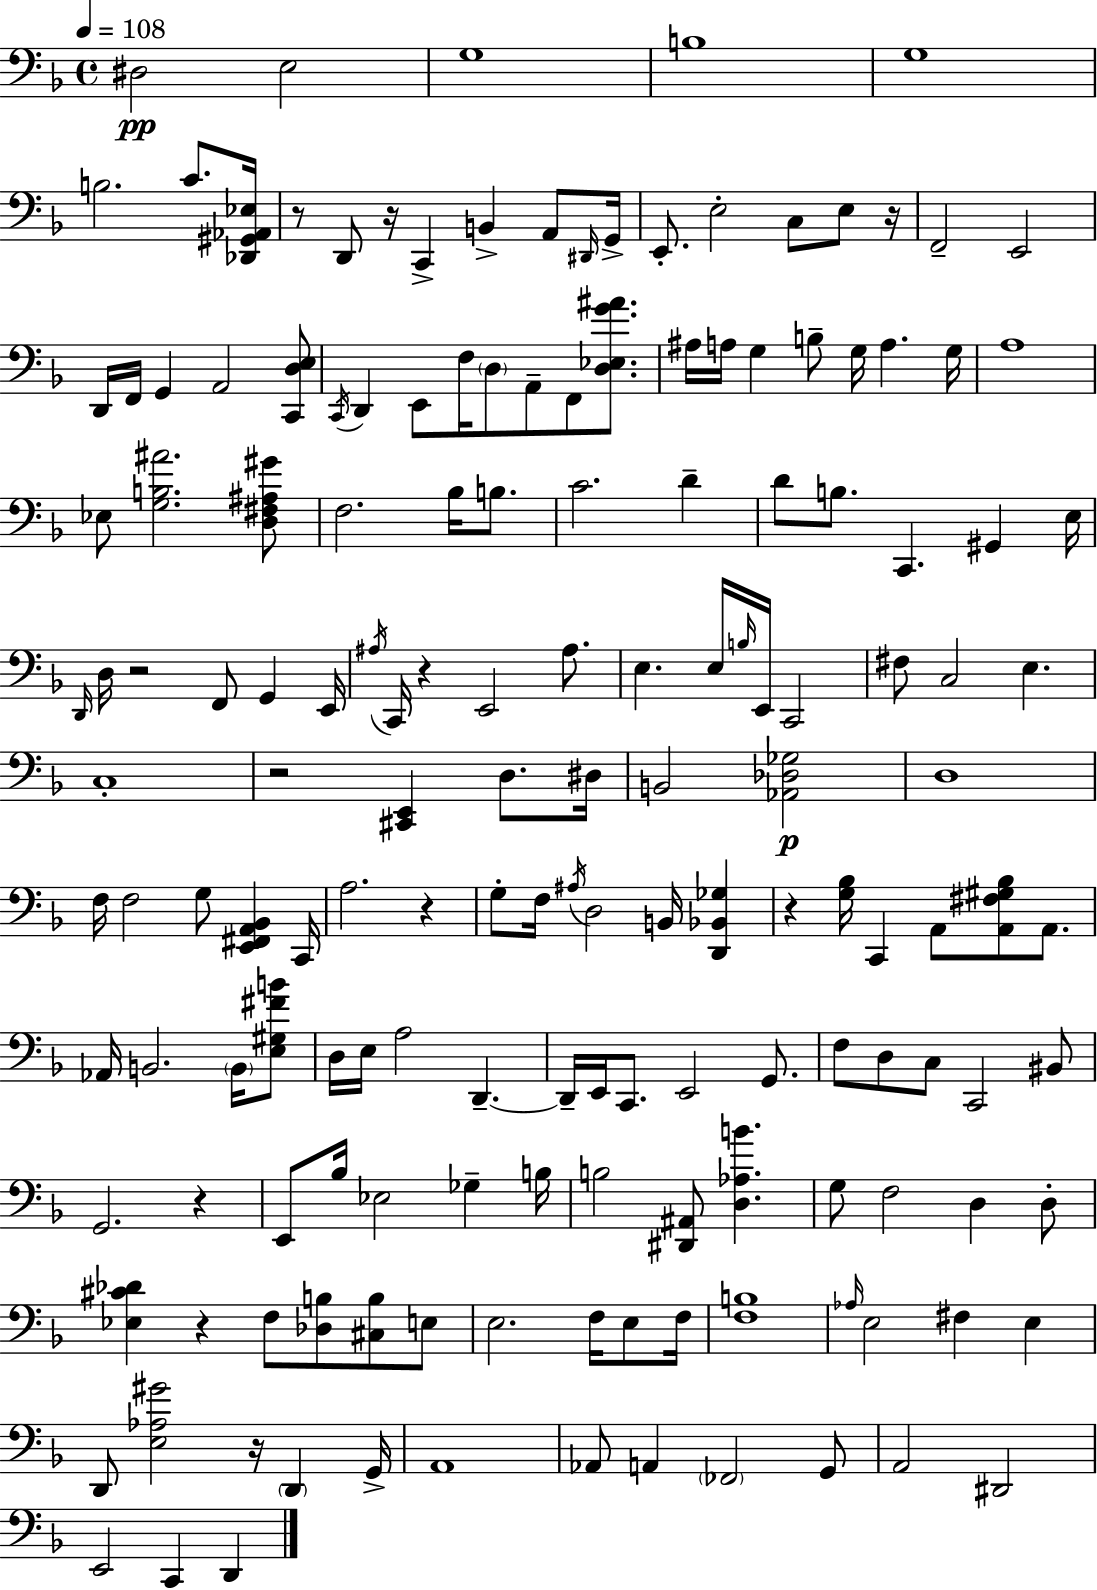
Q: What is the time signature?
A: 4/4